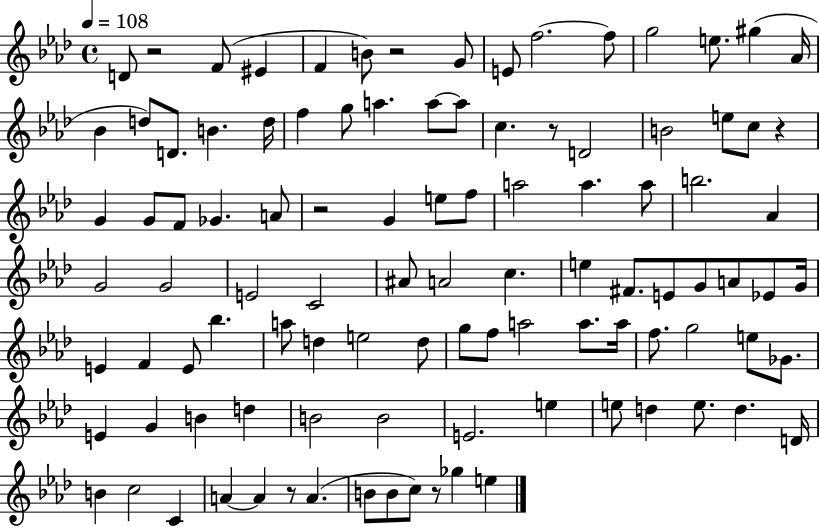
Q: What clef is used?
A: treble